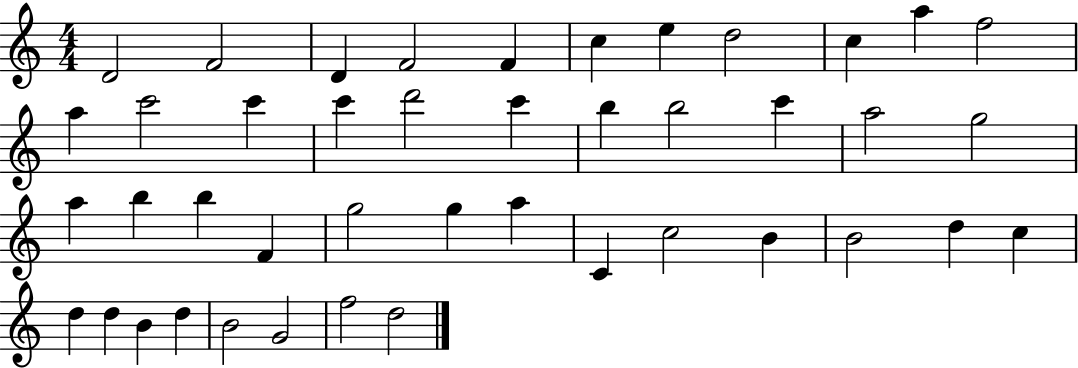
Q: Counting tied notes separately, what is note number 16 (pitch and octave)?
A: D6